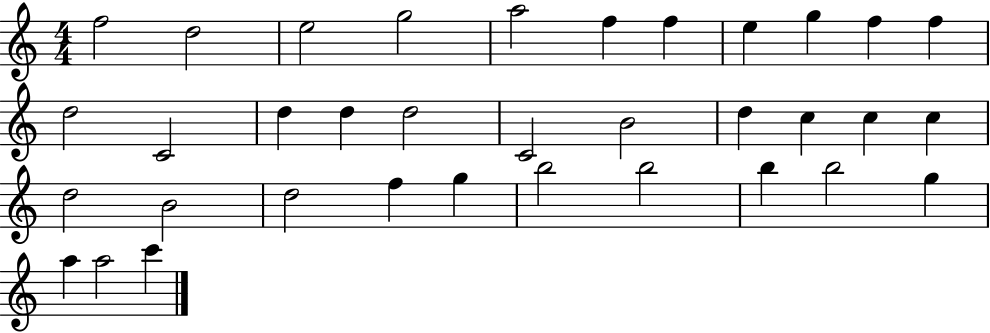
{
  \clef treble
  \numericTimeSignature
  \time 4/4
  \key c \major
  f''2 d''2 | e''2 g''2 | a''2 f''4 f''4 | e''4 g''4 f''4 f''4 | \break d''2 c'2 | d''4 d''4 d''2 | c'2 b'2 | d''4 c''4 c''4 c''4 | \break d''2 b'2 | d''2 f''4 g''4 | b''2 b''2 | b''4 b''2 g''4 | \break a''4 a''2 c'''4 | \bar "|."
}